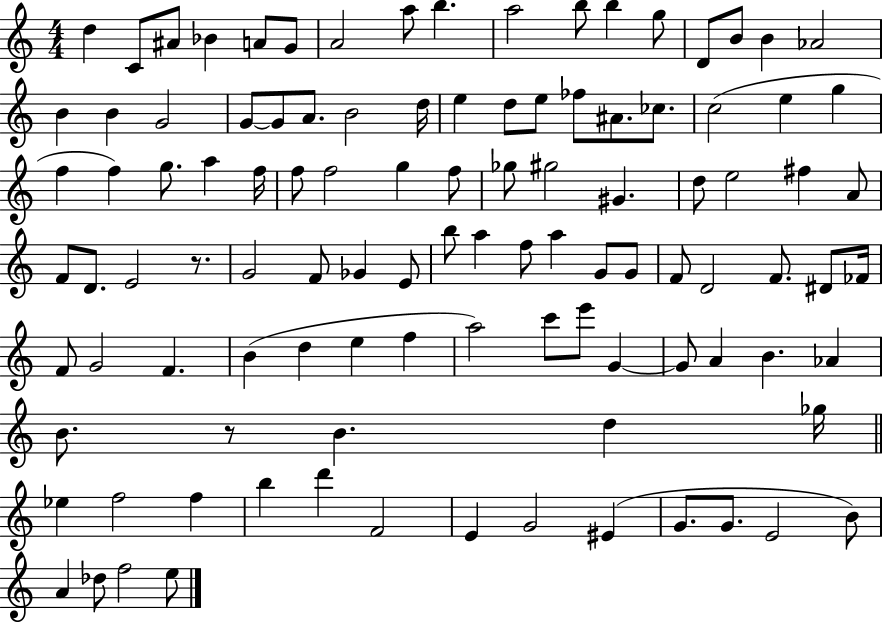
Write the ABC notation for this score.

X:1
T:
M:4/4
L:1/8
K:C
d2 C ^A _B2 =A G | A4 a b3 | a4 b b2 g | D B B2 _A4 |
B2 B2 G4 | G- G A3/2 B4 d/2 | e2 d e _f ^A3/2 _c3/2 | (c4 e2 g2 |
f2 f2) g3/2 a2 f/2 | f f4 g2 f | _g ^g4 ^G3 | d e4 ^f2 A |
F D3/2 E4 z3/2 | G4 F _G2 E | b a2 f a2 G G | F D4 F3/2 ^D _F/2 |
F G4 F3 | (B2 d2 e2 f2 | a4) c' e' G2- | G A2 B3 _A2 |
B3/2 z B3 d2 _g/2 ||
K:C
_e2 f4 f2 | b2 d'2 F4 | E2 G4 (^E2 | G3/2 G3/2 E4 B) |
A2 _d f4 e |]